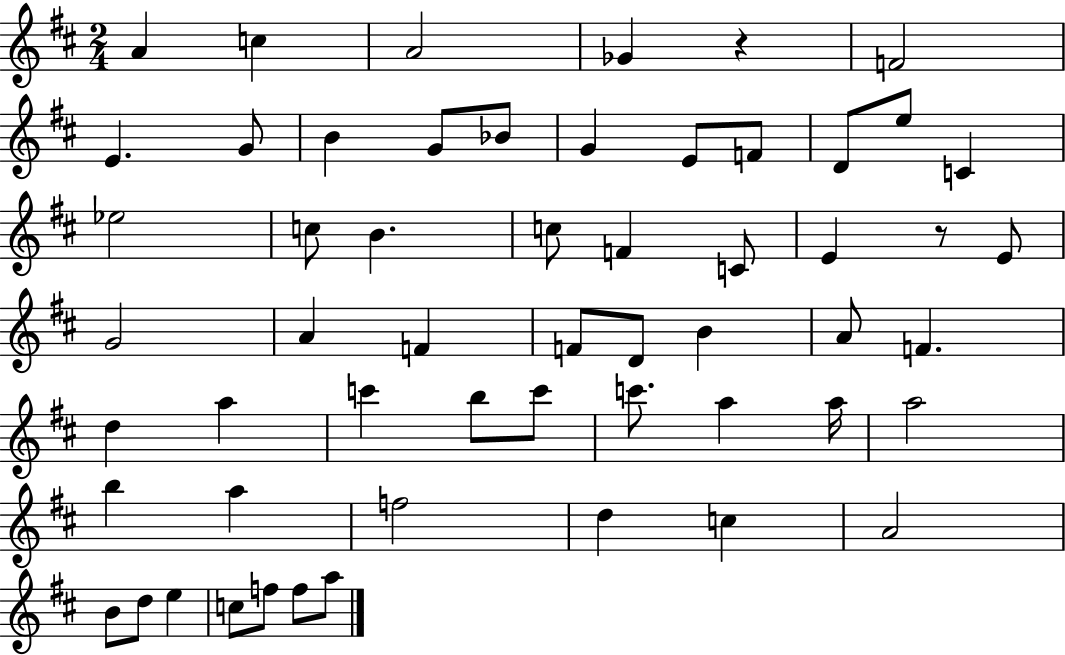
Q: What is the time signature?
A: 2/4